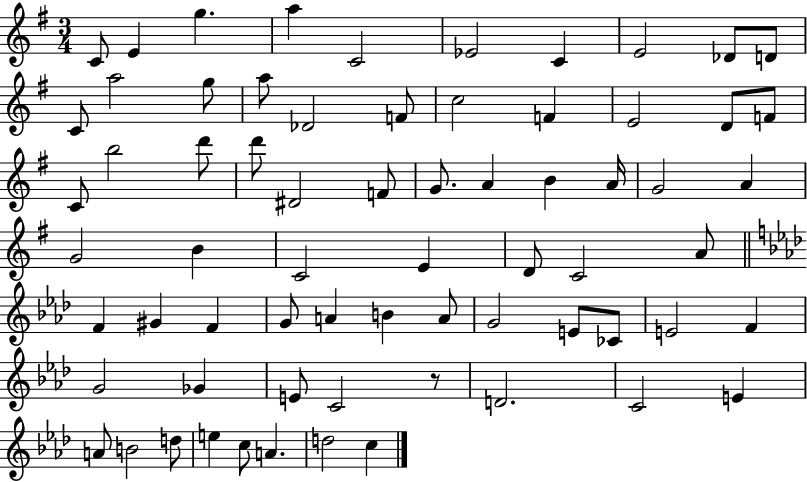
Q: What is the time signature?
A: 3/4